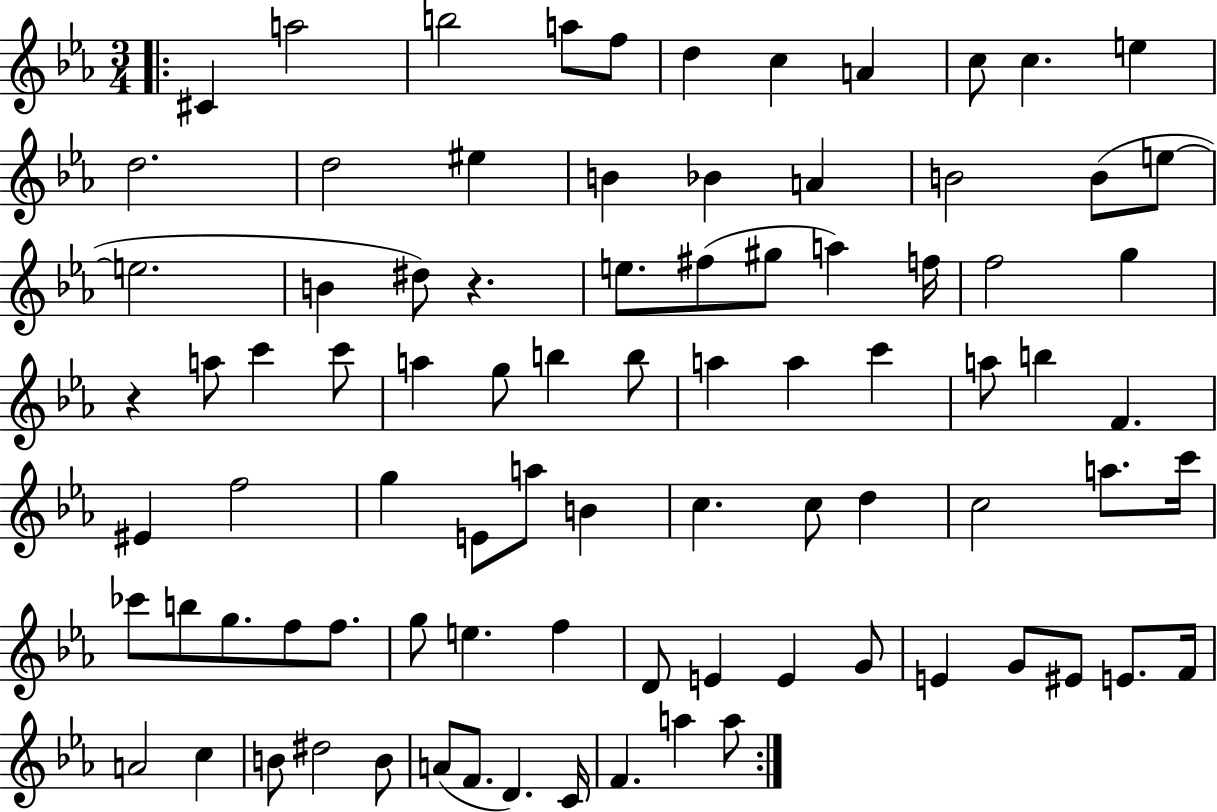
X:1
T:
M:3/4
L:1/8
K:Eb
|: ^C2 =a4 | =b4 =a f | d2 c2 =A2 | c c3 =e2 |
d6 | d4 ^e2 | =B2 _B2 =A2 | =B4 (=B =e- |
=e6 | =B2 ^d) z3 | =e3/2 (^f ^g =a2) =f/2 | f4 g2 |
z2 =a c'2 c' | =a2 g =b2 =b | =a2 =a2 c'2 | =a =b2 F3 |
^E2 f4 | g2 =E =a =B2 | c3 c d2 | c4 =a3/2 c'/2 |
_c' =b g3/2 f f3/2 | g =e3 f2 | D =E2 =E2 G | =E2 G ^E =E3/2 F/2 |
=A4 c2 | =B ^d4 =B | (=A F3/2 D3) C/2 | F3 =a2 =a :|